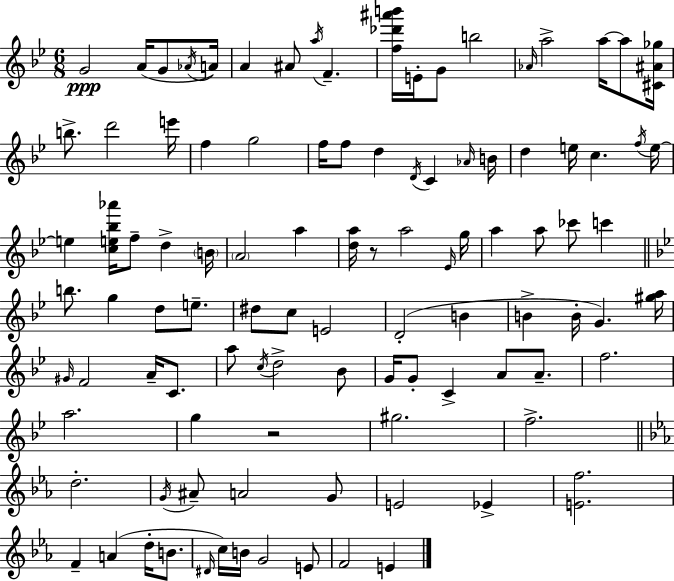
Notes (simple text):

G4/h A4/s G4/e {Ab4/s} A4/s A4/q A#4/e {A5/s} F4/q. [F5,Db6,A#6,B6]/s E4/s G4/e B5/h {Ab4/s} A5/h A5/s A5/e [C#4,A#4,Gb5]/s B5/e. D6/h E6/s F5/q G5/h F5/s F5/e D5/q {D4/s} C4/q {Ab4/s} B4/s D5/q E5/s C5/q. {F5/s} E5/s E5/q [C5,E5,Bb5,Ab6]/s F5/e D5/q B4/s A4/h A5/q [D5,A5]/s R/e A5/h {Eb4/s} G5/s A5/q A5/e Cb6/e C6/q B5/e. G5/q D5/e E5/e. D#5/e C5/e E4/h D4/h B4/q B4/q B4/s G4/q. [G#5,A5]/s {G#4/s} F4/h A4/s C4/e. A5/e {C5/s} D5/h Bb4/e G4/s G4/e C4/q A4/e A4/e. F5/h. A5/h. G5/q R/h G#5/h. F5/h. D5/h. {G4/s} A#4/e A4/h G4/e E4/h Eb4/q [E4,F5]/h. F4/q A4/q D5/s B4/e. {D#4/s} C5/s B4/s G4/h E4/e F4/h E4/q